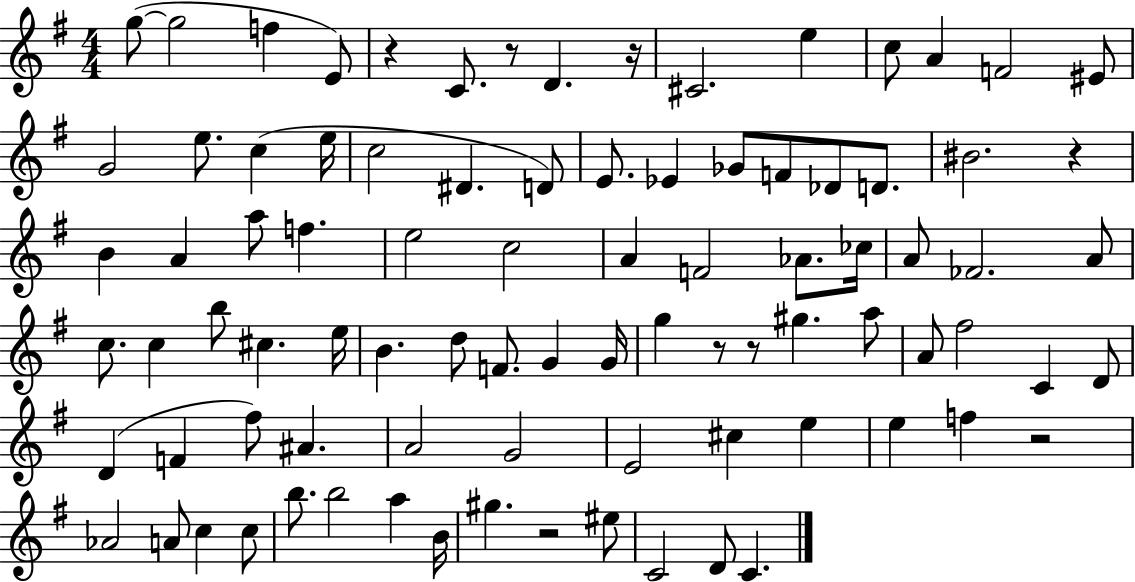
G5/e G5/h F5/q E4/e R/q C4/e. R/e D4/q. R/s C#4/h. E5/q C5/e A4/q F4/h E#4/e G4/h E5/e. C5/q E5/s C5/h D#4/q. D4/e E4/e. Eb4/q Gb4/e F4/e Db4/e D4/e. B#4/h. R/q B4/q A4/q A5/e F5/q. E5/h C5/h A4/q F4/h Ab4/e. Cb5/s A4/e Fb4/h. A4/e C5/e. C5/q B5/e C#5/q. E5/s B4/q. D5/e F4/e. G4/q G4/s G5/q R/e R/e G#5/q. A5/e A4/e F#5/h C4/q D4/e D4/q F4/q F#5/e A#4/q. A4/h G4/h E4/h C#5/q E5/q E5/q F5/q R/h Ab4/h A4/e C5/q C5/e B5/e. B5/h A5/q B4/s G#5/q. R/h E#5/e C4/h D4/e C4/q.